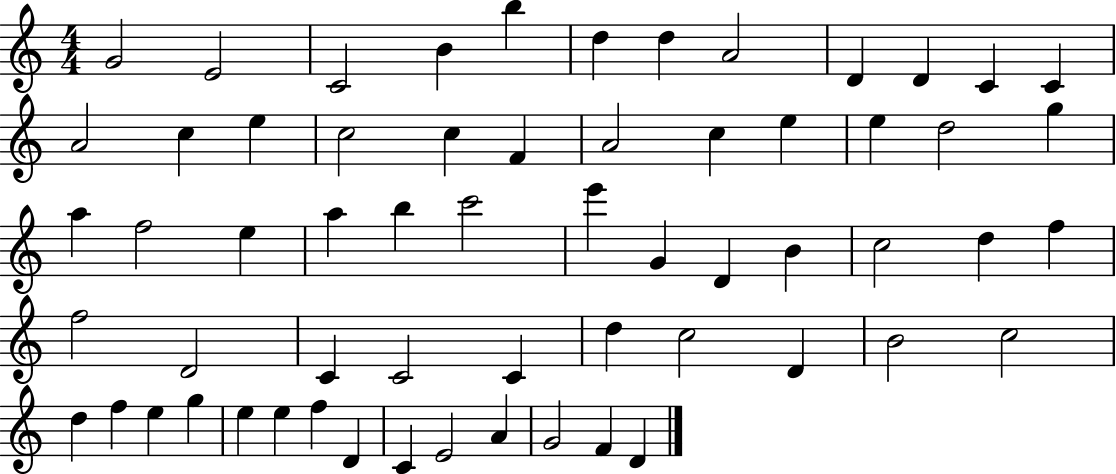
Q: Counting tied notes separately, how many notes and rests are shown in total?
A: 61